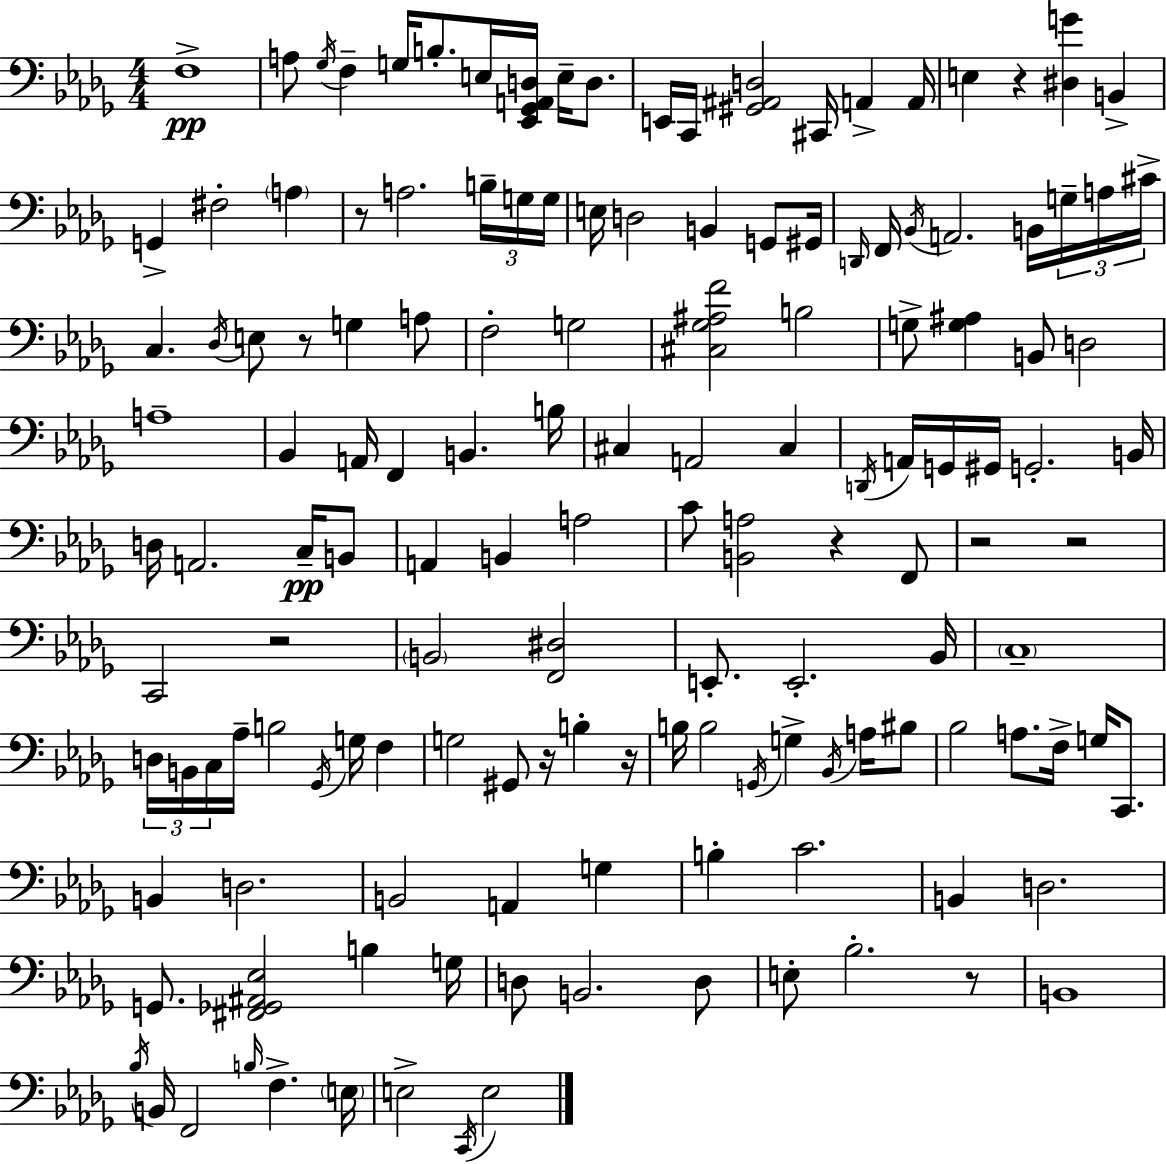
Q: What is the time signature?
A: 4/4